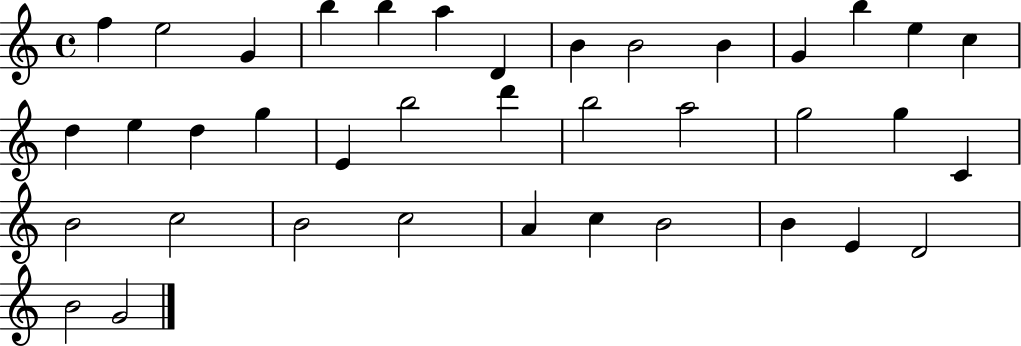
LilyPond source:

{
  \clef treble
  \time 4/4
  \defaultTimeSignature
  \key c \major
  f''4 e''2 g'4 | b''4 b''4 a''4 d'4 | b'4 b'2 b'4 | g'4 b''4 e''4 c''4 | \break d''4 e''4 d''4 g''4 | e'4 b''2 d'''4 | b''2 a''2 | g''2 g''4 c'4 | \break b'2 c''2 | b'2 c''2 | a'4 c''4 b'2 | b'4 e'4 d'2 | \break b'2 g'2 | \bar "|."
}